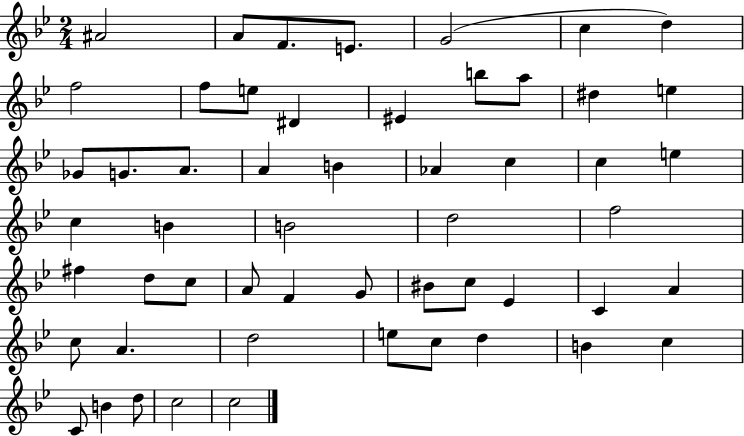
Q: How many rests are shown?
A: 0